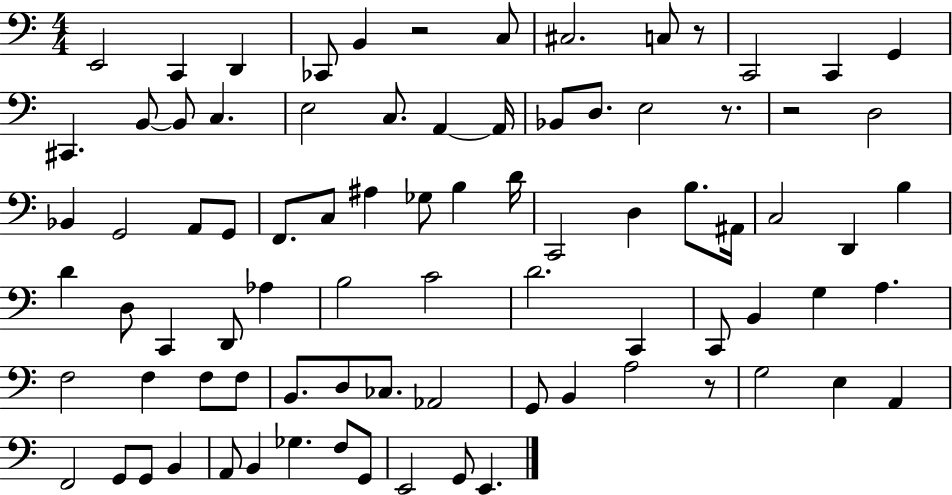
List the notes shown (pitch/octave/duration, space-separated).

E2/h C2/q D2/q Cb2/e B2/q R/h C3/e C#3/h. C3/e R/e C2/h C2/q G2/q C#2/q. B2/e B2/e C3/q. E3/h C3/e. A2/q A2/s Bb2/e D3/e. E3/h R/e. R/h D3/h Bb2/q G2/h A2/e G2/e F2/e. C3/e A#3/q Gb3/e B3/q D4/s C2/h D3/q B3/e. A#2/s C3/h D2/q B3/q D4/q D3/e C2/q D2/e Ab3/q B3/h C4/h D4/h. C2/q C2/e B2/q G3/q A3/q. F3/h F3/q F3/e F3/e B2/e. D3/e Cb3/e. Ab2/h G2/e B2/q A3/h R/e G3/h E3/q A2/q F2/h G2/e G2/e B2/q A2/e B2/q Gb3/q. F3/e G2/e E2/h G2/e E2/q.